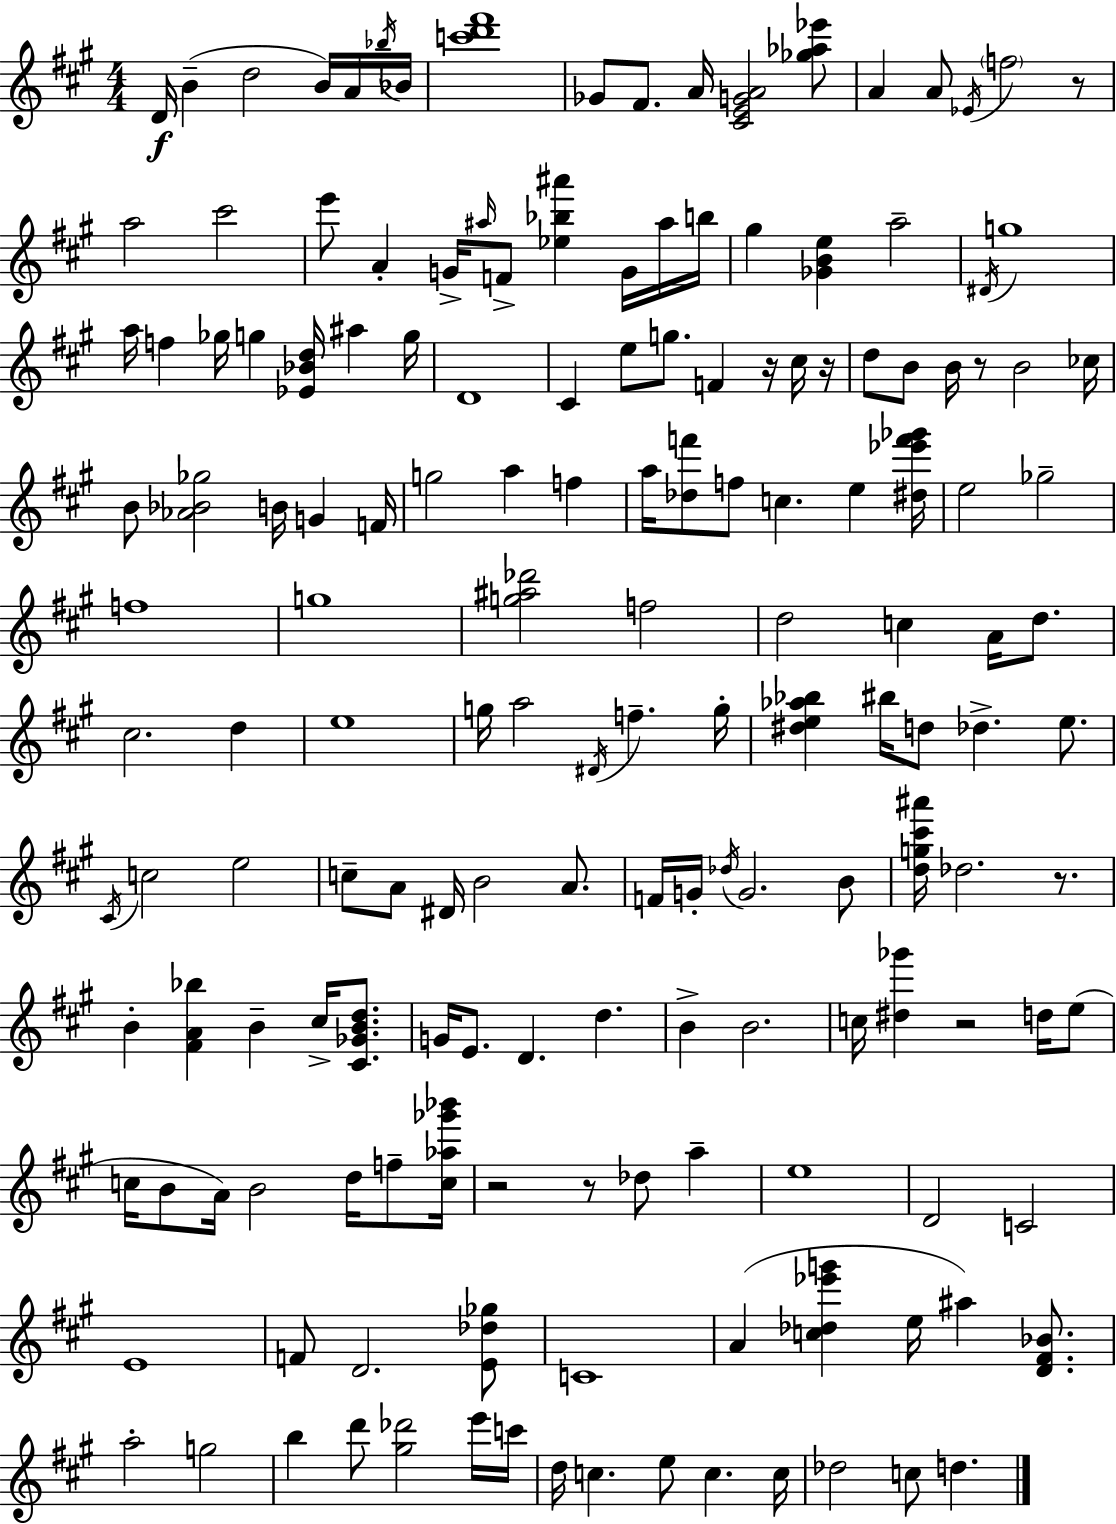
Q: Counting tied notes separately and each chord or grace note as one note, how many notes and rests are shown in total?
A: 163